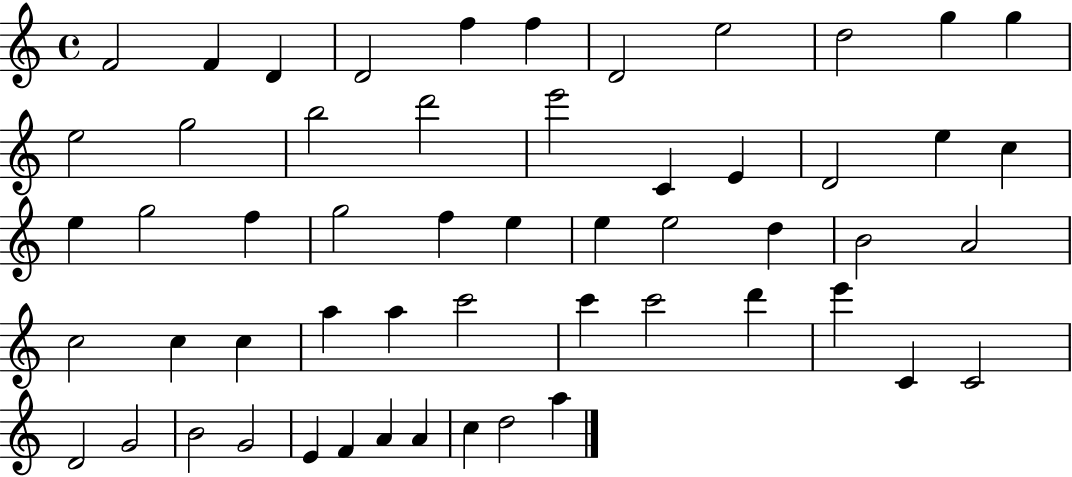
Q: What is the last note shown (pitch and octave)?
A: A5